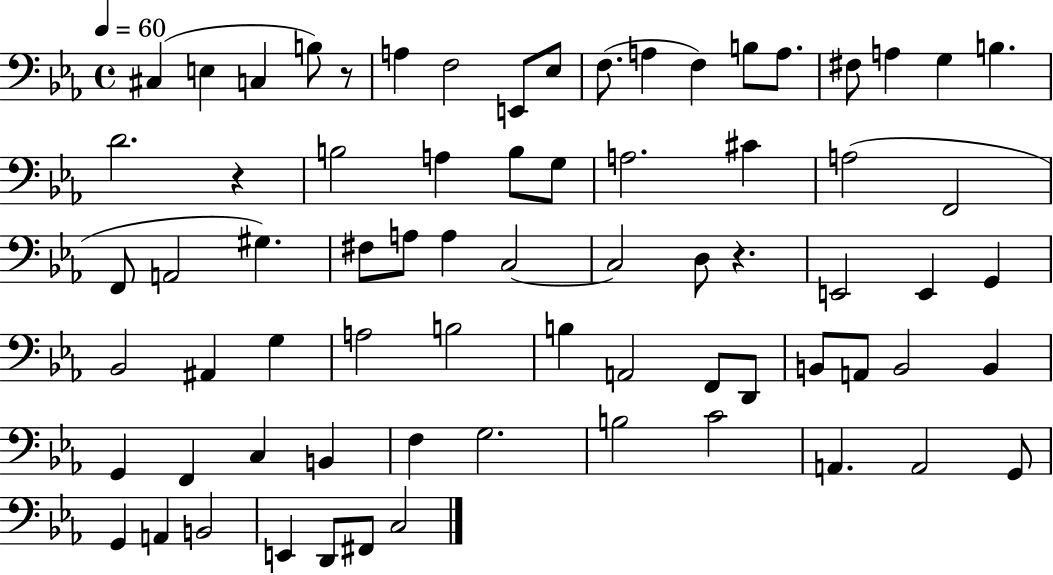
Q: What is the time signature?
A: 4/4